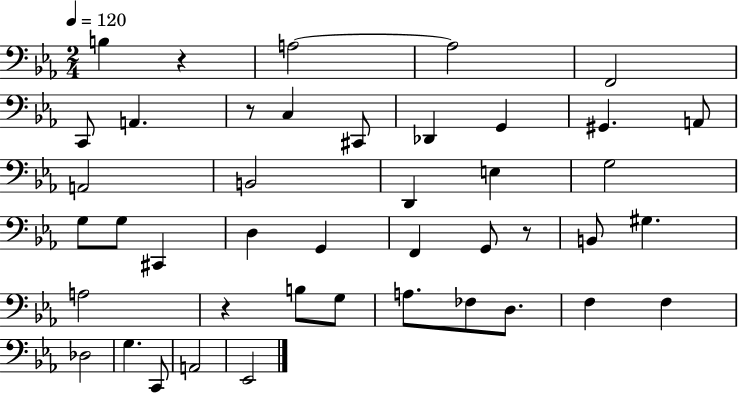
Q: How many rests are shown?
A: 4